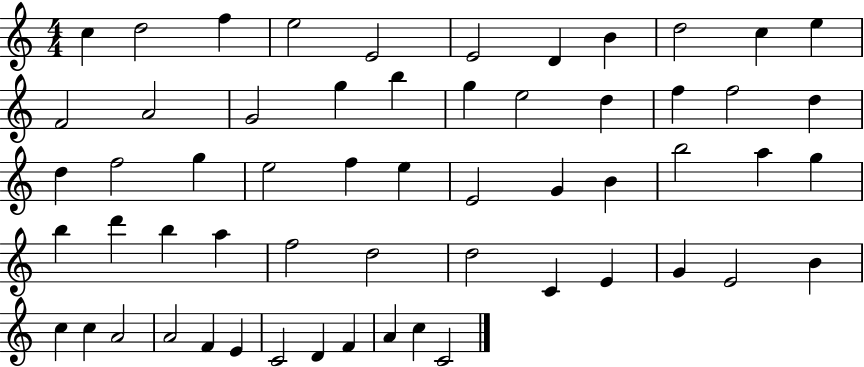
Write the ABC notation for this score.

X:1
T:
M:4/4
L:1/8
K:C
c2 d4 f2 | e4 E4 | E4 D2 B2 | d4 c2 e2 |
F4 A4 | G4 g2 b2 | g2 e4 d2 | f2 f4 d2 |
d2 f4 g2 | e4 f2 e2 | E4 G2 B2 | b4 a2 g2 |
b2 d'2 b2 a2 | f4 d4 | d4 C2 E2 | G2 E4 B2 |
c2 c2 A4 | A4 F2 E2 | C4 D2 F2 | A2 c2 C4 |]